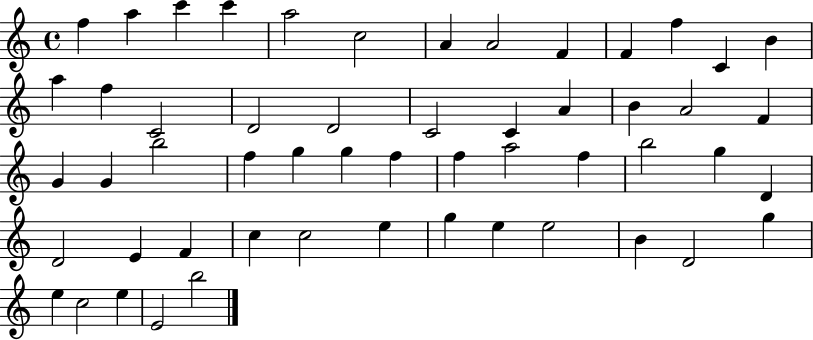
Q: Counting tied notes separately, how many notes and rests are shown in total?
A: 54